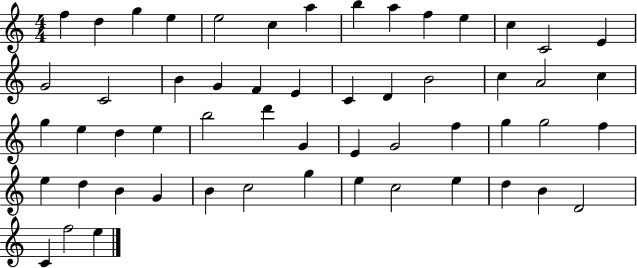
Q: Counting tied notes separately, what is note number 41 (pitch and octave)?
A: D5